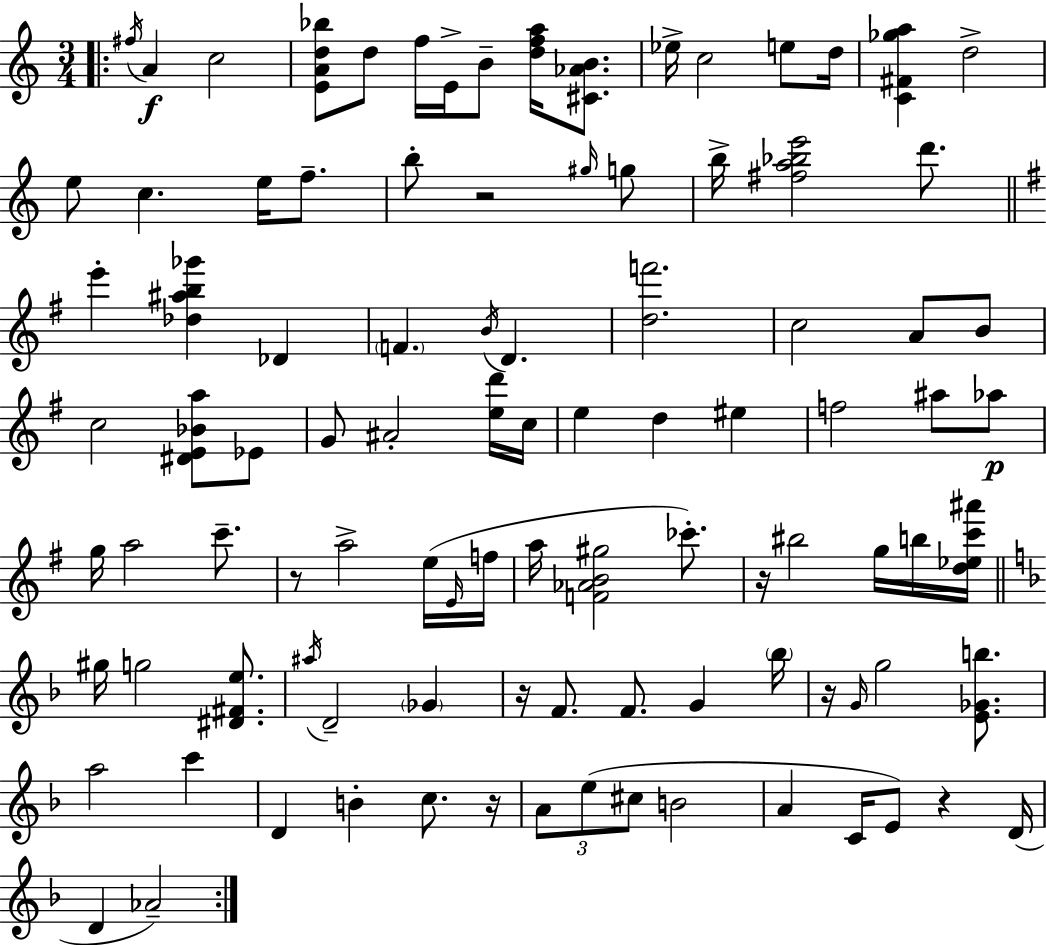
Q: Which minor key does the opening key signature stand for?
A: A minor